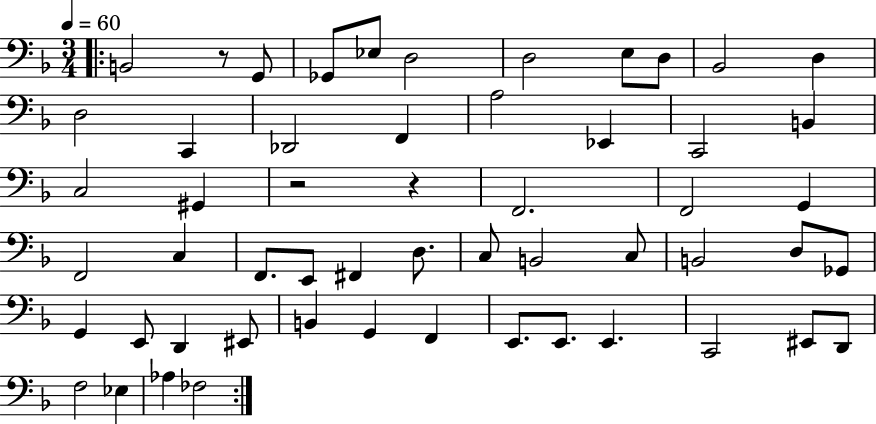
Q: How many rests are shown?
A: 3